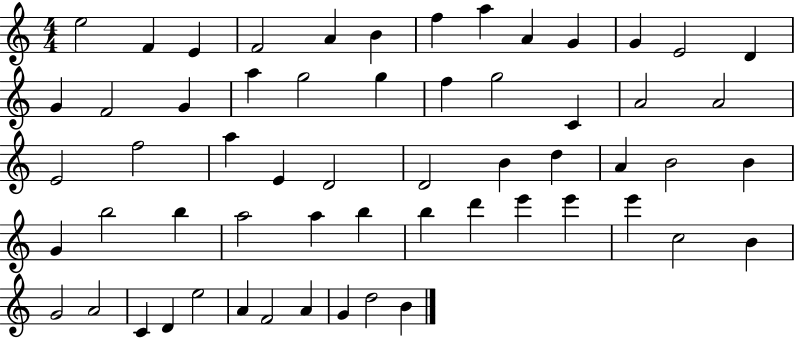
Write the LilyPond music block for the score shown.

{
  \clef treble
  \numericTimeSignature
  \time 4/4
  \key c \major
  e''2 f'4 e'4 | f'2 a'4 b'4 | f''4 a''4 a'4 g'4 | g'4 e'2 d'4 | \break g'4 f'2 g'4 | a''4 g''2 g''4 | f''4 g''2 c'4 | a'2 a'2 | \break e'2 f''2 | a''4 e'4 d'2 | d'2 b'4 d''4 | a'4 b'2 b'4 | \break g'4 b''2 b''4 | a''2 a''4 b''4 | b''4 d'''4 e'''4 e'''4 | e'''4 c''2 b'4 | \break g'2 a'2 | c'4 d'4 e''2 | a'4 f'2 a'4 | g'4 d''2 b'4 | \break \bar "|."
}